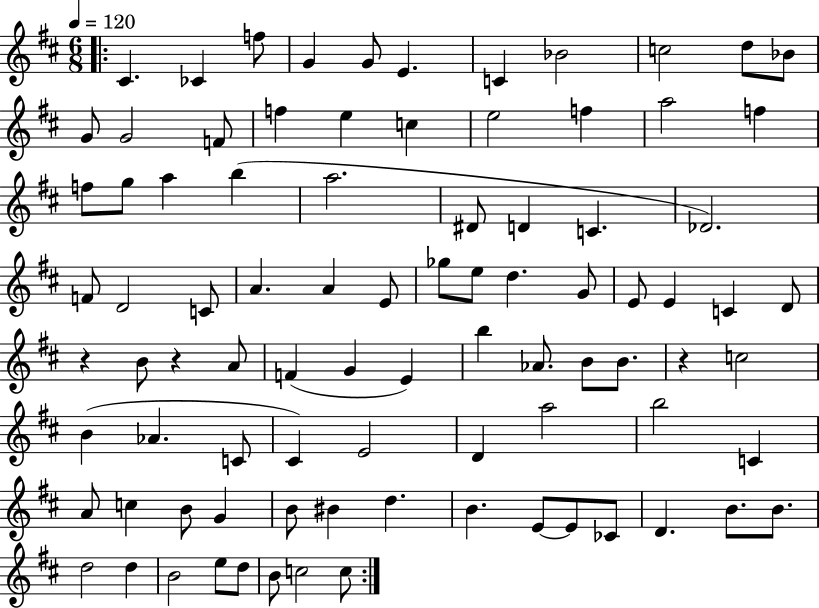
X:1
T:
M:6/8
L:1/8
Q:1/4=120
K:D
|: C3 _C2 =f | G2 G E3 | =C2 _B4 | =c4 d _B |
G G4 =F | =f2 e2 =c2 | e4 =f2 | a4 =f2 |
=f g a2 (b2 | a6 | ^D =D2 =C3 | _D6) |
=F D4 =C | A3 A2 E | _g e d3 =G | E E2 =C2 D |
z2 B z2 A | (=F2 G2 E2) | b2 _A3/2 B B3/2 | z2 =c4 |
(B2 _A3 =C | C2) E4 | D2 a4 | b4 =C2 |
A =c2 B G2 | B ^B2 d3 | B3 E- E _C | D3 B3/2 B3/2 |
d4 d2 | B4 e d | B =c4 =c :|